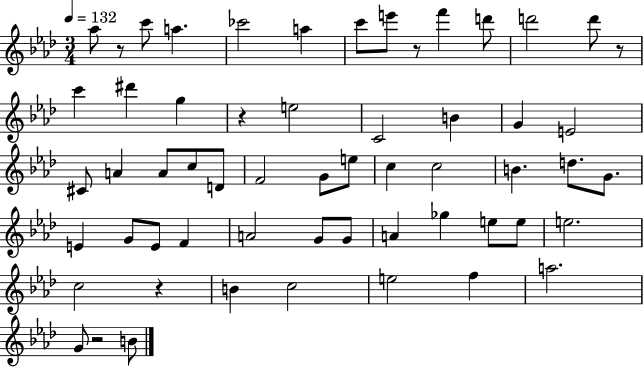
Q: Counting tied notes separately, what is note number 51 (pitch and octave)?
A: G4